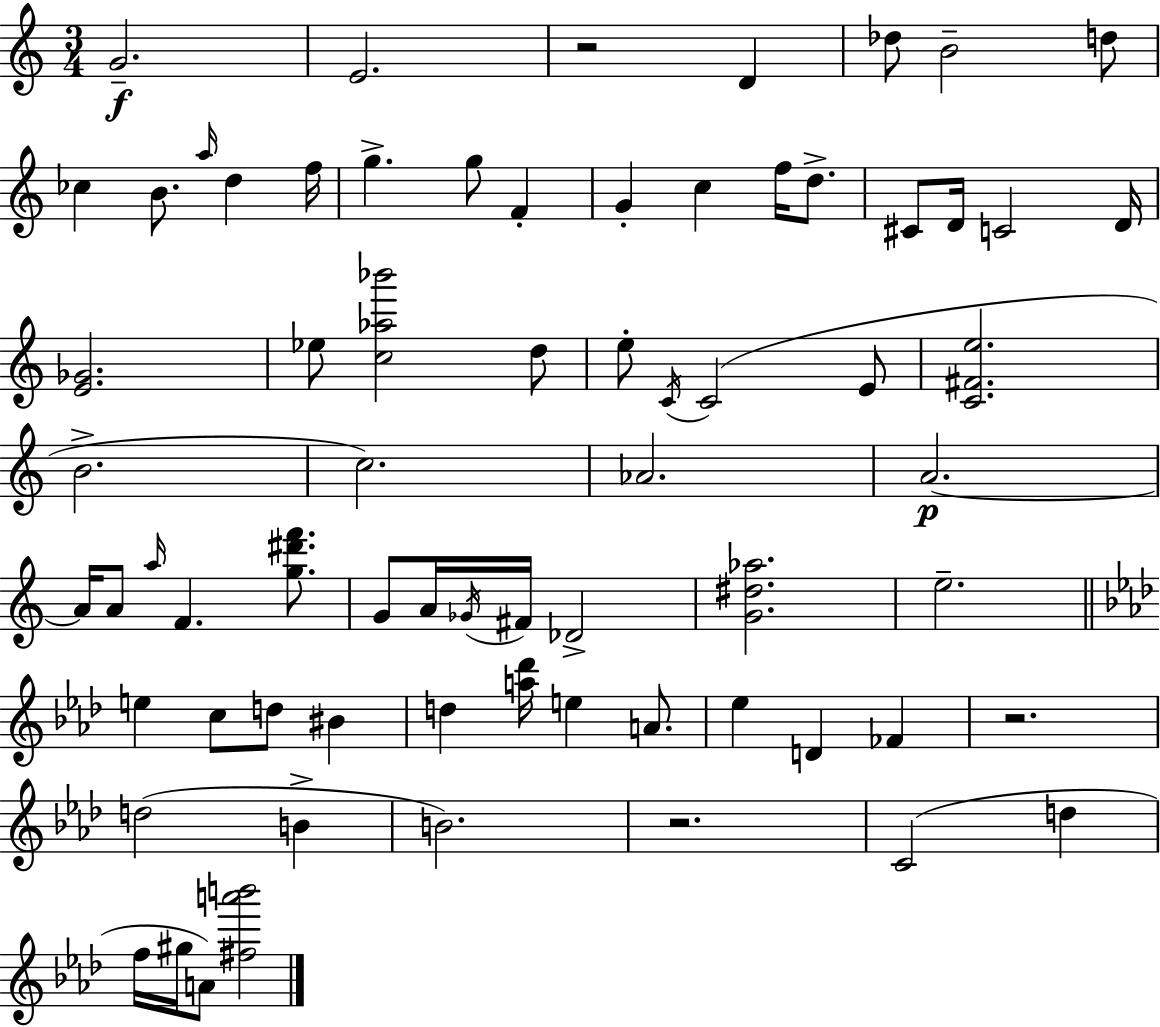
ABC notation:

X:1
T:
M:3/4
L:1/8
K:Am
!f!!tenuto!G6 | E6 | z4 D2 | _d !tenuto!B4 =d |
_c2 B3/2 {a/2} d2 f/2 | !accent!g3 g .F2 | .G2 c2 f/2 !accent!d3/2 | ^C D/2 =C4 D/2 |
[E_G]6 | _e [c_a_b']4 d | .e {/C/2} (C4 E | [C^Fe]6 |
!accent!B6 | c6) | _A6 | !p!A6- |
A/2 A {a/2} F3 [g^d'f']3/2 | G A/2 {/_G/2} ^F/2 !accent!_D4 | [G^d_a]6 | !tenuto!e6 ||
K:Ab
=e2 c =d ^B2 | =d2 [=a_d']/2 =e2 =A3/2 | e2 =D2 _F2 | z6 |
(=d4 !accent!=B2 | =B6) | z6 | (C4 =d2 |
f/2 ^g/2 =A) [^f=a'=b']4 |]